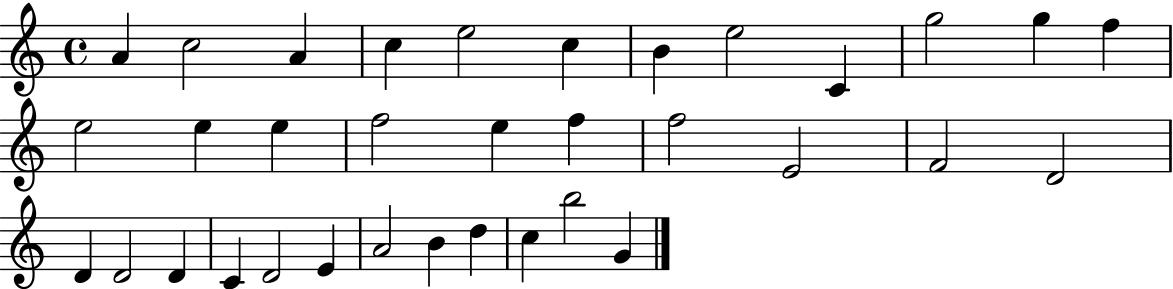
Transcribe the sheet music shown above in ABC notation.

X:1
T:
M:C
L:1/8
K:C
A2 c4 A2 | c2 e4 c2 | B2 e4 C2 | g4 g2 f2 |
e4 e2 e2 | f4 e2 f2 | f4 E4 | F4 D4 |
D2 D4 D2 | C2 D4 E2 | A4 B2 d2 | c2 b4 G2 |]